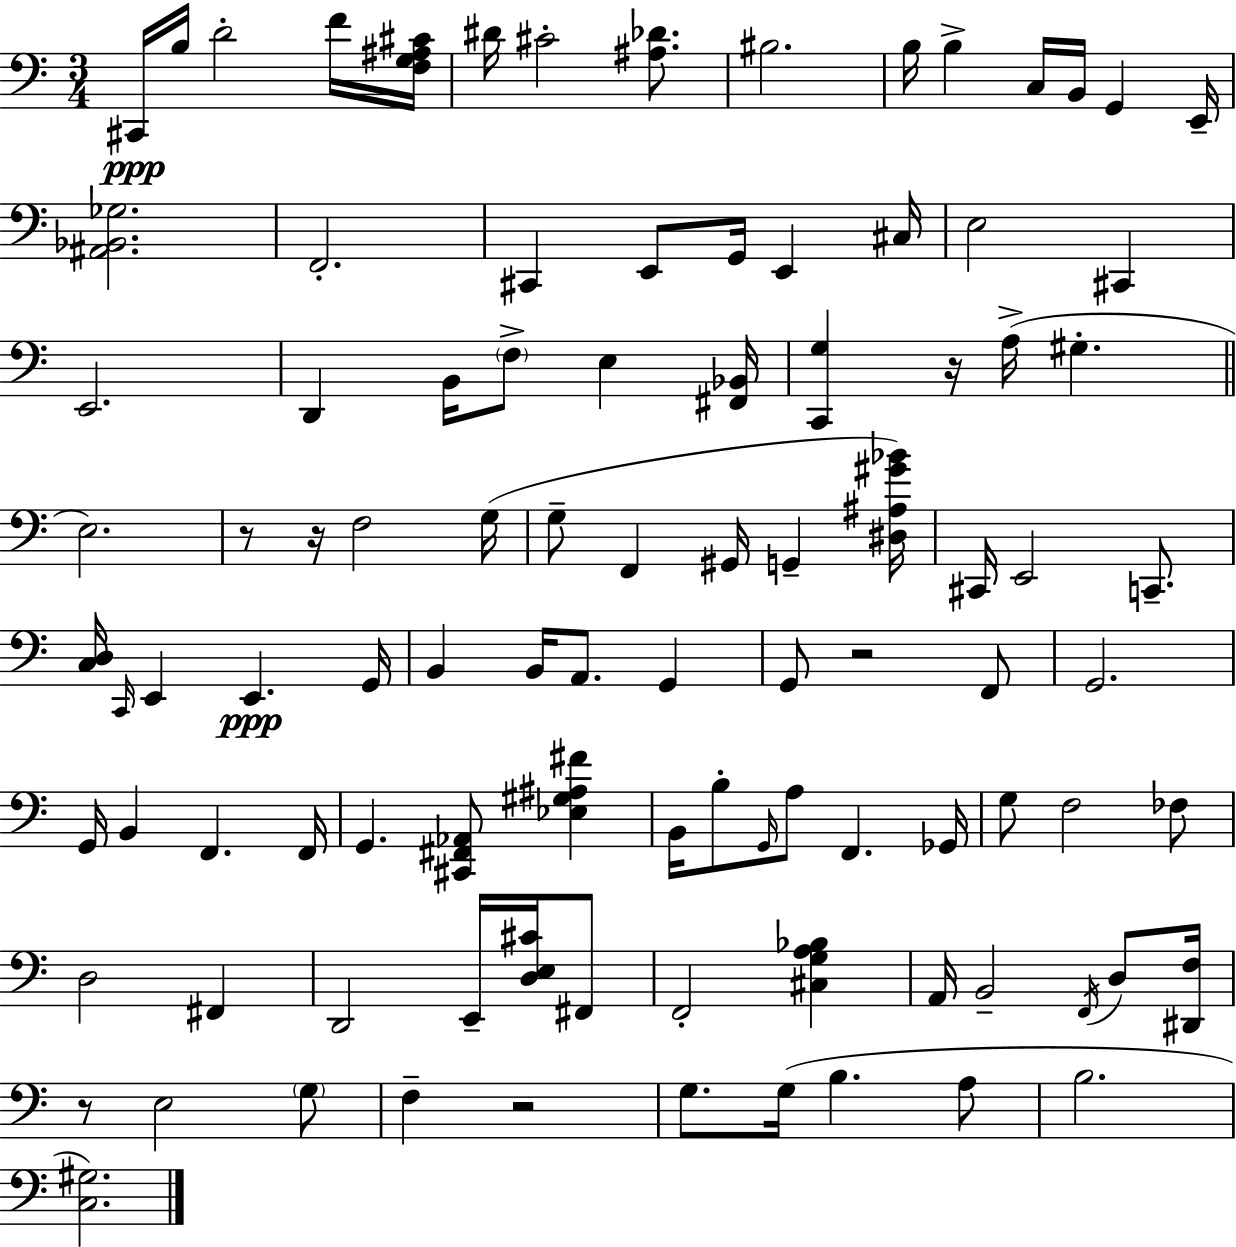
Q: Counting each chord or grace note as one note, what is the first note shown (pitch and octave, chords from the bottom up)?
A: C#2